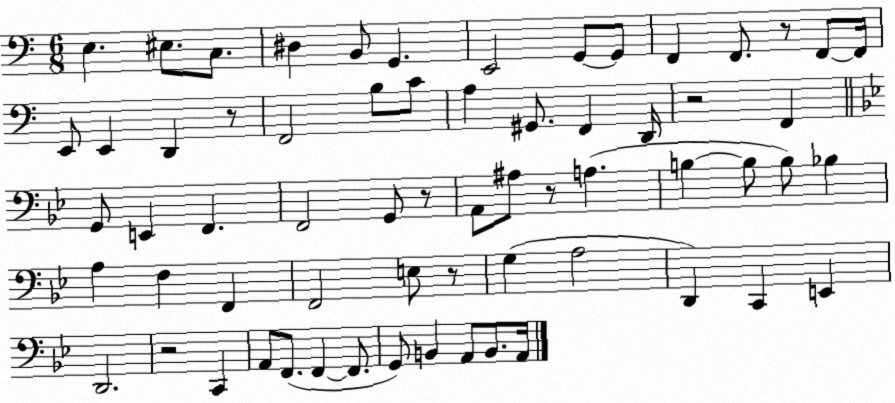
X:1
T:
M:6/8
L:1/8
K:C clef=bass
E,3 ^E,3/2 C,3/2 | ^D,2 B,, G,,3 | E,,4 G,,- G,, | F,,2 F,,3/2 z F,,- F,,/2 |
E,, E,,2 D,,2 z | F,,4 B, C | A,2 ^G,,3/2 F,,2 D,,/2 | z4 F,,2 ||
K:Bb clef=bass
G,, =E,,2 F,,3 | F,,4 G,, z | A,, ^A, z (=A,3 | =B,2- =B, =B,) _B,2 |
A,2 F,2 F,,2 | F,,4 =E, z | (G,2 A,4 | D,,2) C,,2 =E,,2 |
D,,6 | z4 C,,2 | A,, (F,,3/2 F,,2- F,,3/2 | G,,) =B,,2 A,, =B,,3/2 A,,/2 |]